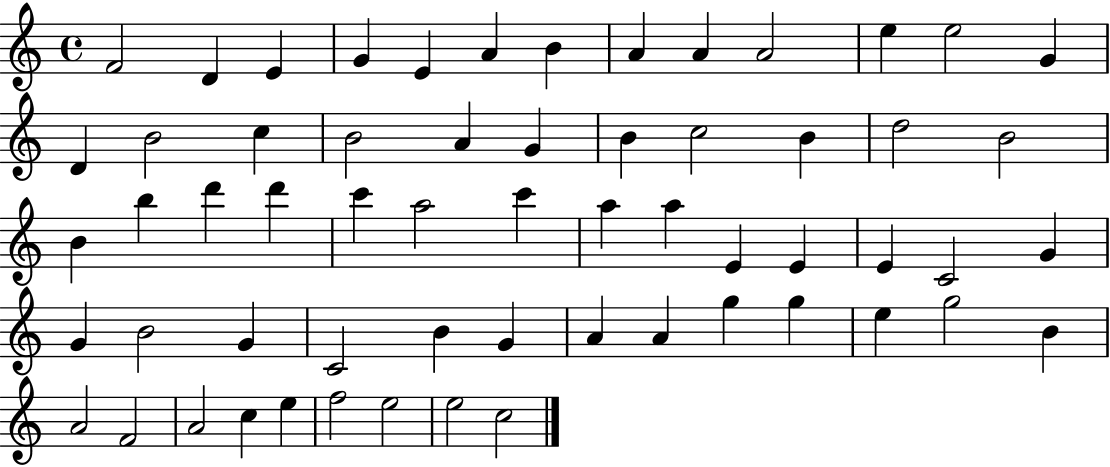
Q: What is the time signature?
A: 4/4